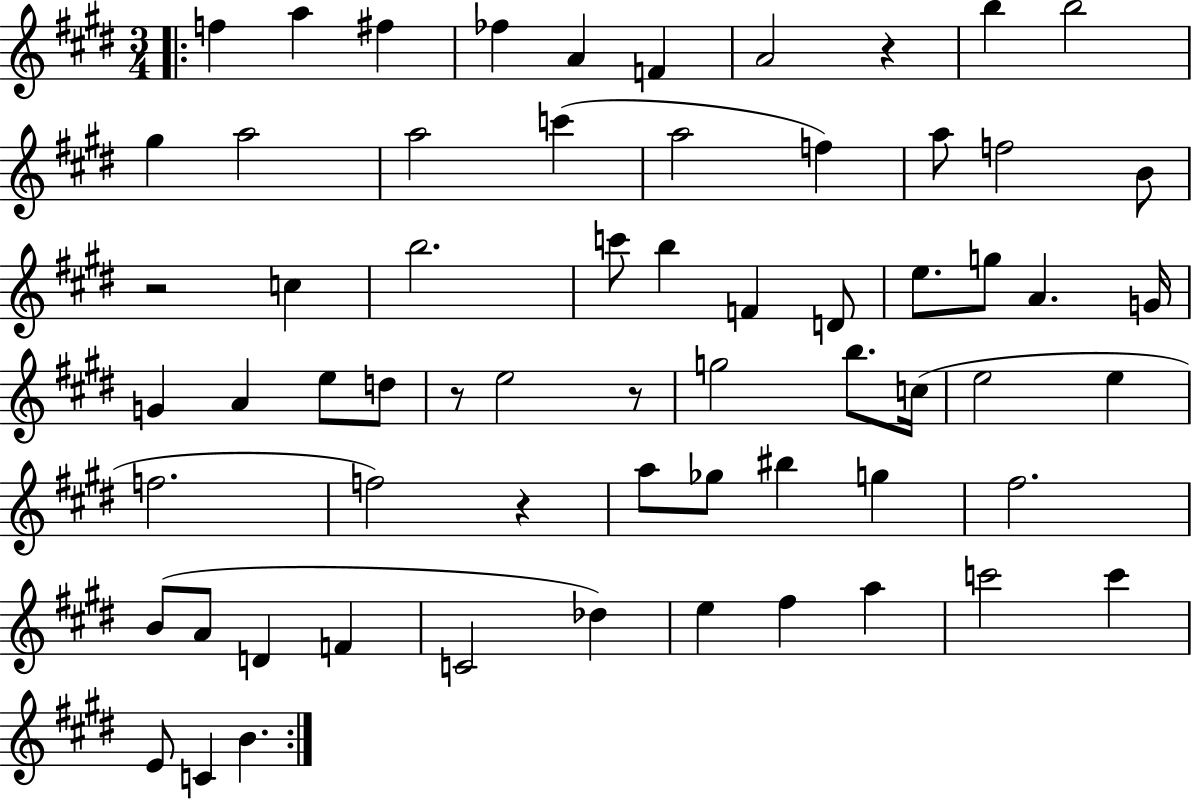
{
  \clef treble
  \numericTimeSignature
  \time 3/4
  \key e \major
  \repeat volta 2 { \bar ".|:" f''4 a''4 fis''4 | fes''4 a'4 f'4 | a'2 r4 | b''4 b''2 | \break gis''4 a''2 | a''2 c'''4( | a''2 f''4) | a''8 f''2 b'8 | \break r2 c''4 | b''2. | c'''8 b''4 f'4 d'8 | e''8. g''8 a'4. g'16 | \break g'4 a'4 e''8 d''8 | r8 e''2 r8 | g''2 b''8. c''16( | e''2 e''4 | \break f''2. | f''2) r4 | a''8 ges''8 bis''4 g''4 | fis''2. | \break b'8( a'8 d'4 f'4 | c'2 des''4) | e''4 fis''4 a''4 | c'''2 c'''4 | \break e'8 c'4 b'4. | }
}